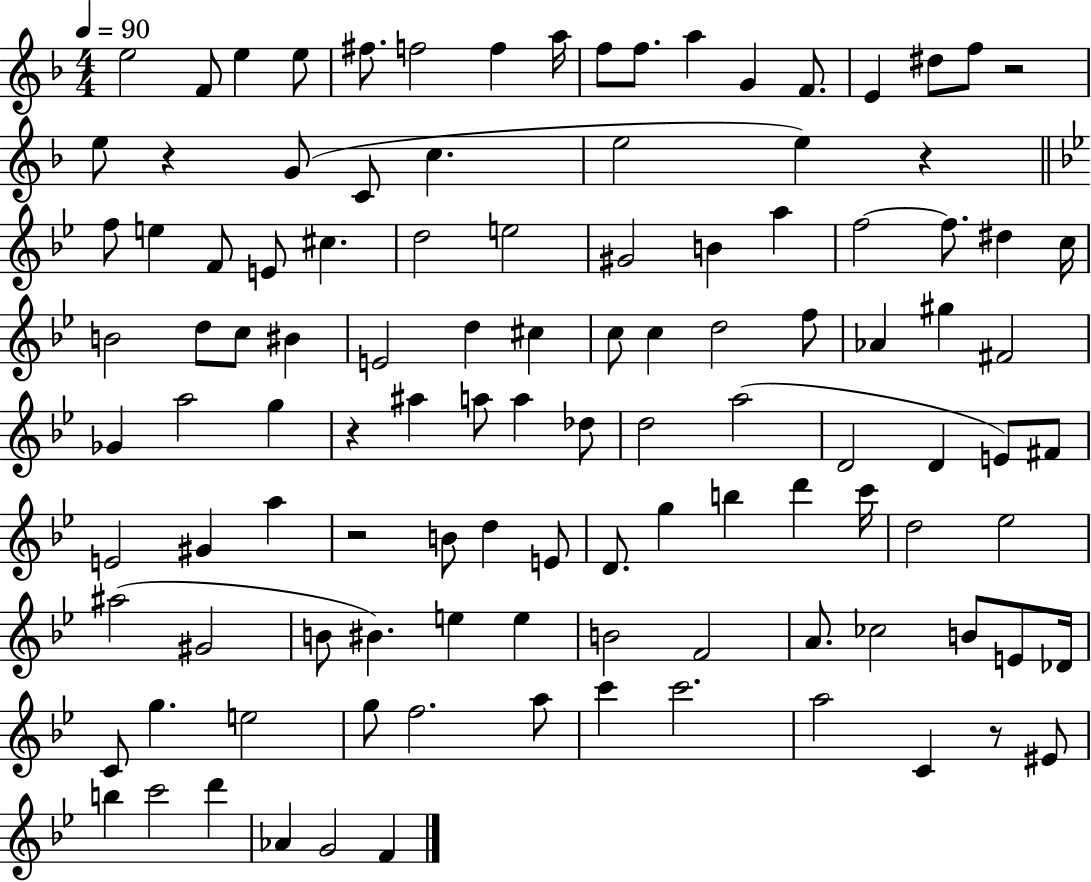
X:1
T:
M:4/4
L:1/8
Q:1/4=90
K:F
e4 F e2 e | ^f3/2 =f4 =f2 a/2 | f f3/2 a2 G2 F3/2 | E2 ^d f z4 |
e z2 (G C c3 | e4 e2) z2 ||
K:Bb
f =e2 F =E ^c3 | d4 =e4 | ^G4 =B2 a2 | f4- f3/2 ^d2 c/2 |
=B4 d c ^B2 | =E4 d2 ^c2 | c c2 d4 f | _A2 ^g2 ^F4 |
_G2 a4 =g2 | z2 ^a2 =a =a2 _d | d4 (a4 | D4 D2 =E) ^F |
=E4 ^G2 a2 | z4 =B d2 =E | D3/2 g2 =b2 d'2 c'/2 | d4 e4 |
(^a4 ^G4 | =B ^B3) =e2 =e2 | =B4 F4 | A3/2 _c4 =B =E _D/2 |
C g3 =e4 | g f6 a | c'2 c'6 | a4 C2 z ^E |
=b2 c'4 d'2 | _A2 G4 F2 |]